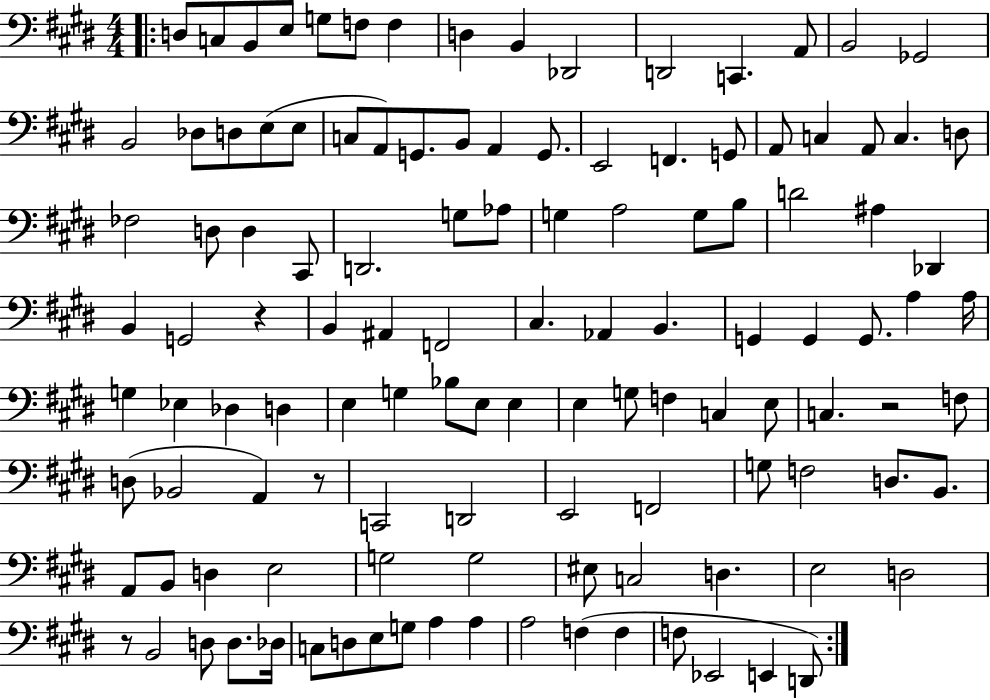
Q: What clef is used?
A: bass